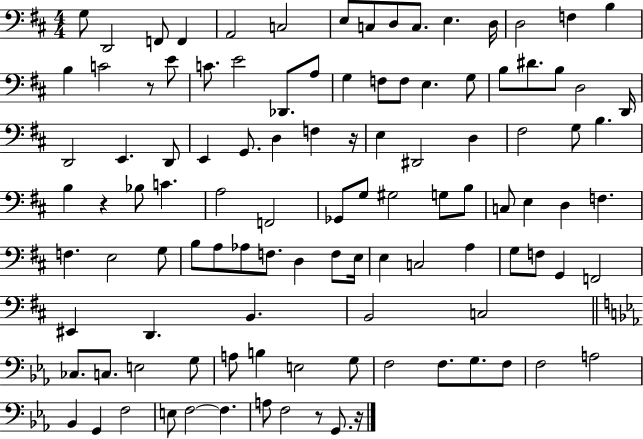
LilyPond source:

{
  \clef bass
  \numericTimeSignature
  \time 4/4
  \key d \major
  g8 d,2 f,8 f,4 | a,2 c2 | e8 c8 d8 c8. e4. d16 | d2 f4 b4 | \break b4 c'2 r8 e'8 | c'8. e'2 des,8. a8 | g4 f8 f8 e4. g8 | b8 dis'8. b8 d2 d,16 | \break d,2 e,4. d,8 | e,4 g,8. d4 f4 r16 | e4 dis,2 d4 | fis2 g8 b4. | \break b4 r4 bes8 c'4. | a2 f,2 | ges,8 g8 gis2 g8 b8 | c8 e4 d4 f4. | \break f4. e2 g8 | b8 a8 aes8 f8. d4 f8 e16 | e4 c2 a4 | g8 f8 g,4 f,2 | \break eis,4 d,4. b,4. | b,2 c2 | \bar "||" \break \key c \minor ces8. c8. e2 g8 | a8 b4 e2 g8 | f2 f8. g8. f8 | f2 a2 | \break bes,4 g,4 f2 | e8 f2~ f4. | a8 f2 r8 g,8. r16 | \bar "|."
}